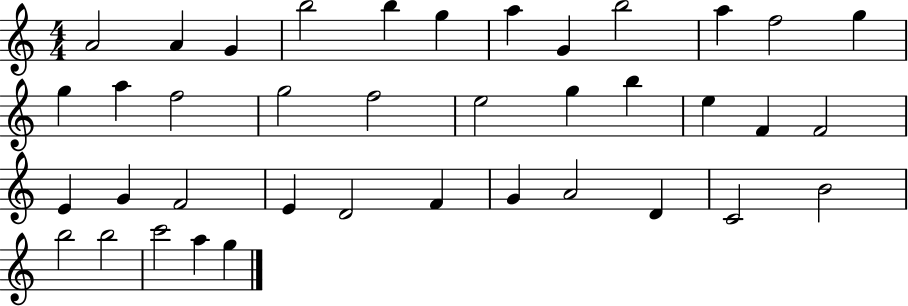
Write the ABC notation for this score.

X:1
T:
M:4/4
L:1/8
K:C
A4 A2 G2 | b4 b2 g2 | a2 G2 b4 | a2 f4 g2 |
g2 a2 f4 | g4 f4 | e4 g2 b2 | e2 F2 F4 |
E2 G2 F4 | E2 D4 F2 | G2 A4 D2 | C4 B4 |
b4 b4 | c'4 a2 g2 |]